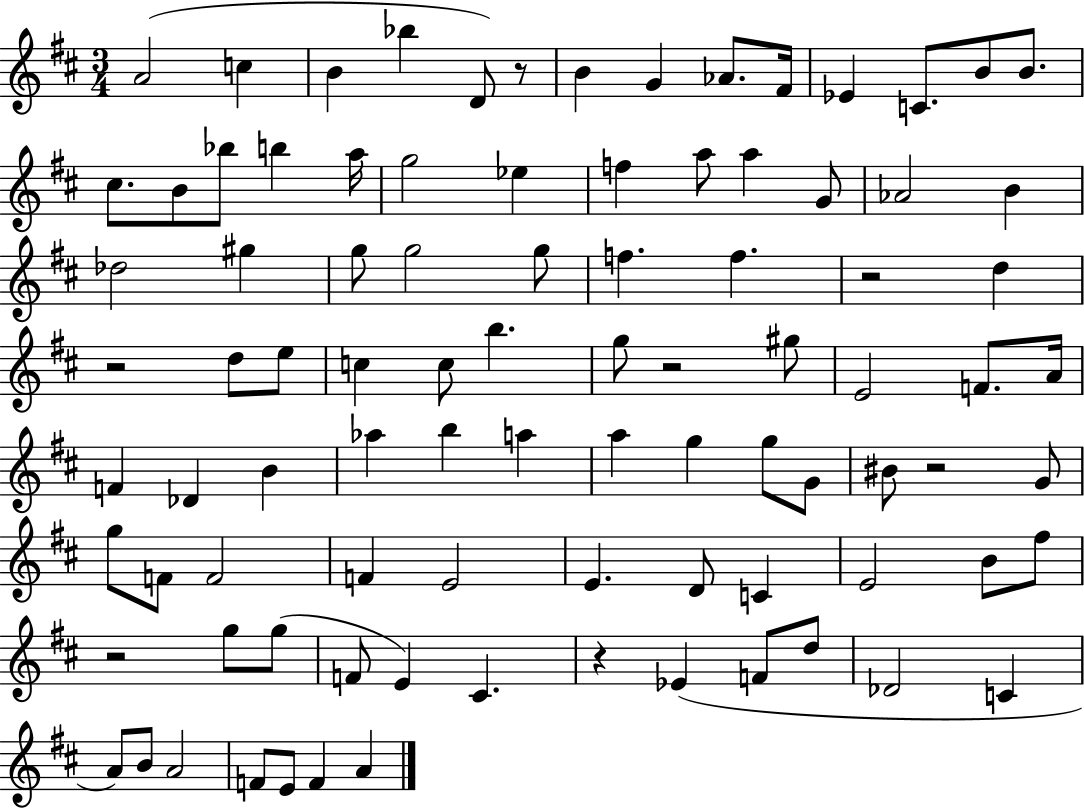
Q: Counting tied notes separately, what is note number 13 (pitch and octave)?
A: B4